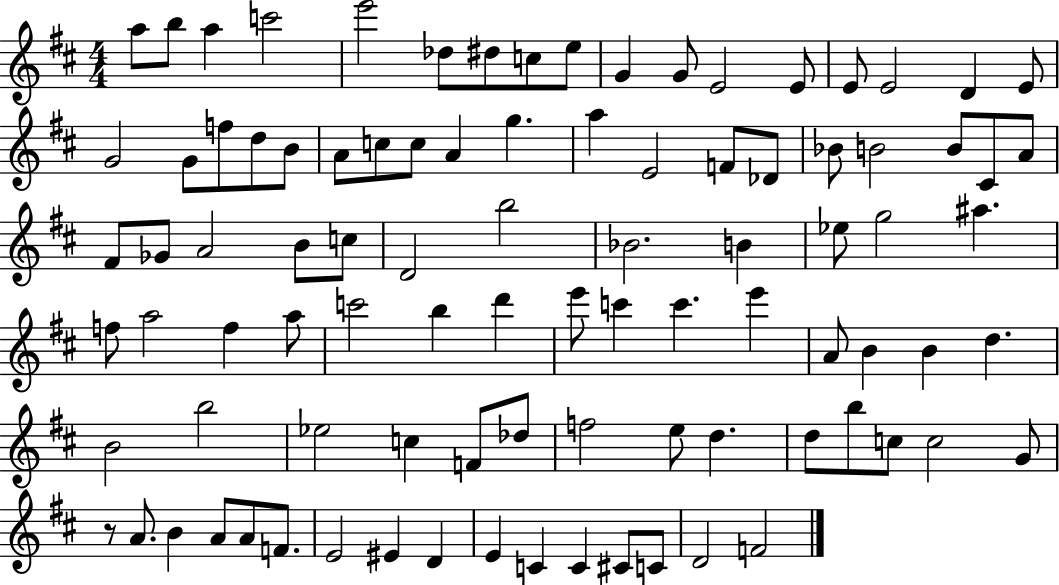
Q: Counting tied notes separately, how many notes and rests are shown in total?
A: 93